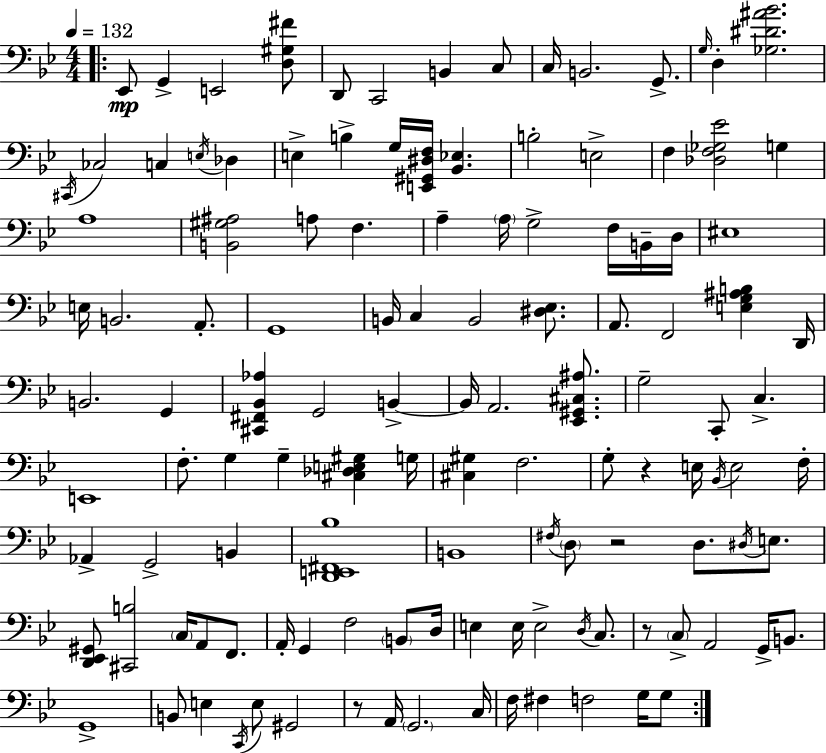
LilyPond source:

{
  \clef bass
  \numericTimeSignature
  \time 4/4
  \key bes \major
  \tempo 4 = 132
  \repeat volta 2 { \bar ".|:" ees,8\mp g,4-> e,2 <d gis fis'>8 | d,8 c,2 b,4 c8 | c16 b,2. g,8.-> | \grace { g16 } d4-. <ges dis' ais' bes'>2. | \break \acciaccatura { cis,16 } ces2 c4 \acciaccatura { e16 } des4 | e4-> b4-> g16 <e, gis, dis f>16 <bes, ees>4. | b2-. e2-> | f4 <des f ges ees'>2 g4 | \break a1 | <b, gis ais>2 a8 f4. | a4-- \parenthesize a16 g2-> f16 b,16-- d16 | eis1 | \break e16 b,2. a,8.-. | g,1 | b,16 c4 b,2 <dis ees>8. | a,8. f,2 <e g ais b>4 d,16 | \break b,2. g,4 | <cis, fis, bes, aes>4 g,2 b,4->~ | b,16 a,2. <ees, gis, cis ais>8. | g2-- c,8-. c4.-> | \break e,1 | f8.-. g4 g4-- <cis des e gis>4 g16 | <cis gis>4 f2. | g8-. r4 e16 \acciaccatura { bes,16 } e2 f16-. | \break aes,4-> g,2-> b,4 | <d, e, fis, bes>1 | b,1 | \acciaccatura { fis16 } \parenthesize d8 r2 d8. \acciaccatura { dis16 } e8. | \break <d, ees, gis,>8 <cis, b>2 \parenthesize c16 a,8 f,8. | a,16-. g,4 f2 \parenthesize b,8 d16 | e4 e16 e2-> \acciaccatura { d16 } c8. | r8 \parenthesize c8-> a,2 g,16-> b,8. | \break g,1-> | b,8 e4 \acciaccatura { c,16 } e8 gis,2 | r8 a,16 \parenthesize g,2. c16 | f16 fis4 f2 g16 g8 | \break }
}